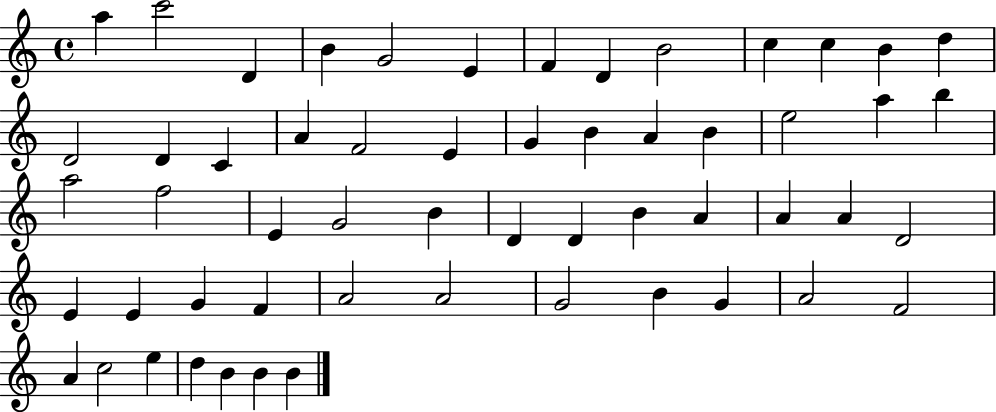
A5/q C6/h D4/q B4/q G4/h E4/q F4/q D4/q B4/h C5/q C5/q B4/q D5/q D4/h D4/q C4/q A4/q F4/h E4/q G4/q B4/q A4/q B4/q E5/h A5/q B5/q A5/h F5/h E4/q G4/h B4/q D4/q D4/q B4/q A4/q A4/q A4/q D4/h E4/q E4/q G4/q F4/q A4/h A4/h G4/h B4/q G4/q A4/h F4/h A4/q C5/h E5/q D5/q B4/q B4/q B4/q